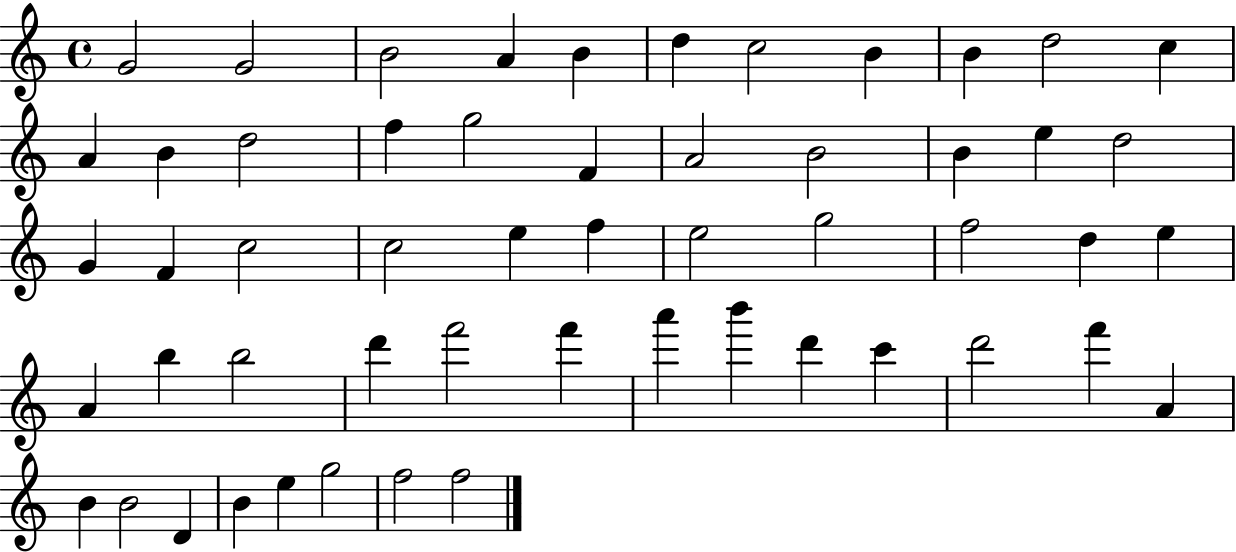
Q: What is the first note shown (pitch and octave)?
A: G4